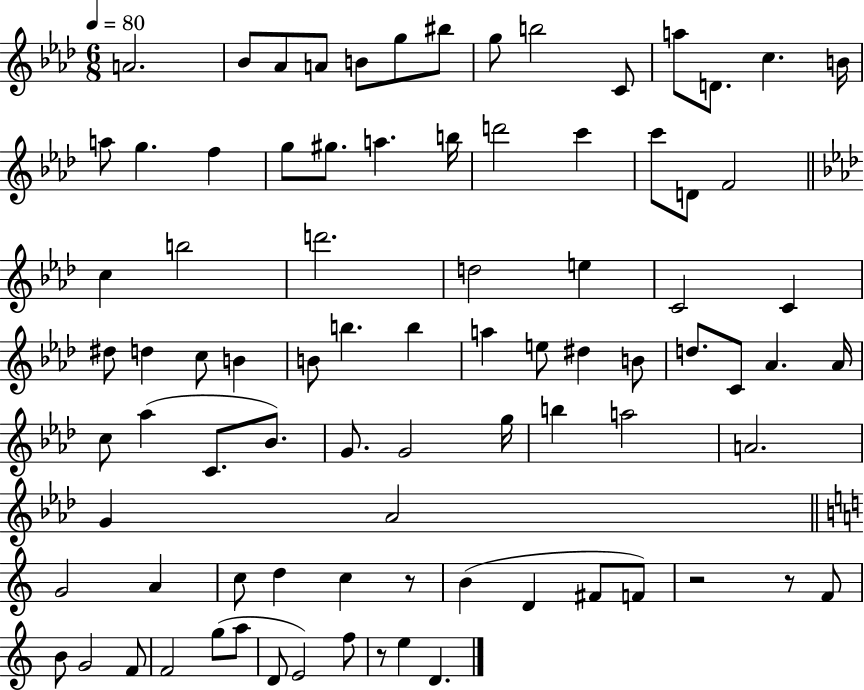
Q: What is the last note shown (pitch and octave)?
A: D4